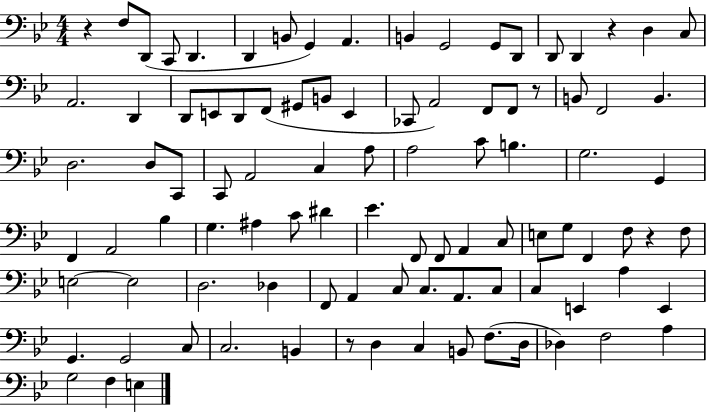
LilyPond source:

{
  \clef bass
  \numericTimeSignature
  \time 4/4
  \key bes \major
  r4 f8 d,8( c,8 d,4. | d,4 b,8 g,4) a,4. | b,4 g,2 g,8 d,8 | d,8 d,4 r4 d4 c8 | \break a,2. d,4 | d,8 e,8 d,8 f,8( gis,8 b,8 e,4 | ces,8 a,2) f,8 f,8 r8 | b,8 f,2 b,4. | \break d2. d8 c,8 | c,8 a,2 c4 a8 | a2 c'8 b4. | g2. g,4 | \break f,4 a,2 bes4 | g4. ais4 c'8 dis'4 | ees'4. f,8 f,8 a,4 c8 | e8 g8 f,4 f8 r4 f8 | \break e2~ e2 | d2. des4 | f,8 a,4 c8 c8. a,8. c8 | c4 e,4 a4 e,4 | \break g,4. g,2 c8 | c2. b,4 | r8 d4 c4 b,8 f8.( d16 | des4) f2 a4 | \break g2 f4 e4 | \bar "|."
}